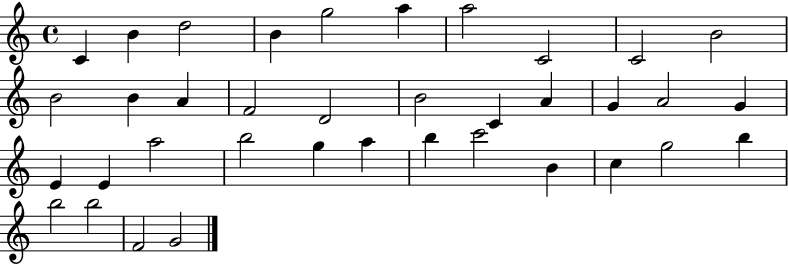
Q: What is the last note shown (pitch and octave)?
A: G4